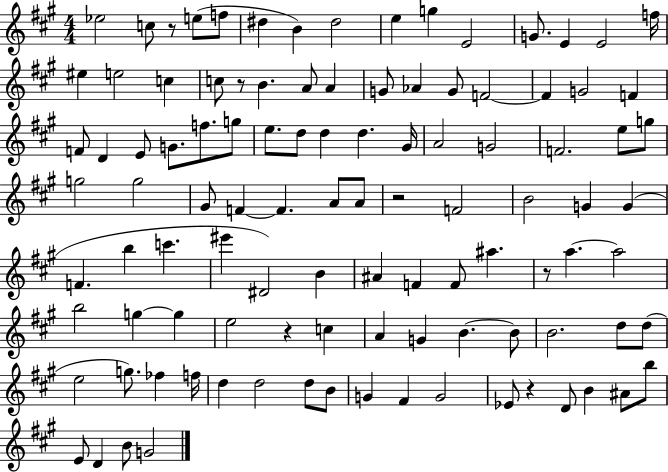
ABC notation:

X:1
T:
M:4/4
L:1/8
K:A
_e4 =c z (=e =f | ^d2 B2) ^d4 | e2 =g2 E4 | =G3/2 E2 E4 =f/2 |
^e2 =e4 =c2 | =c z B3 A A2 | =G _A2 =G =F4- | =F2 =G4 =F2 |
=F D2 E =G3/2 =f3/2 =g | e3/2 d d2 d3 G/2 | A4 =G4 | =F6 e =g |
=g4 =g4 | G =F2- =F3 A A | z4 =F4 | B4 =G2 (=G2 |
=F3 b2 =c'3 | ^e'2 ^D4) B2 | ^A2 =F2 =F ^a3 | z a3- a4 |
b4 =g2- =g2 | e4 z2 =c2 | A2 =G2 B3- B | B6 d (d |
e4 =g3/2) _f2 =f/2 | d2 d4 d B | =G2 F2 =G4 | _E z2 D B2 ^A b |
E D2 B =G4 |]